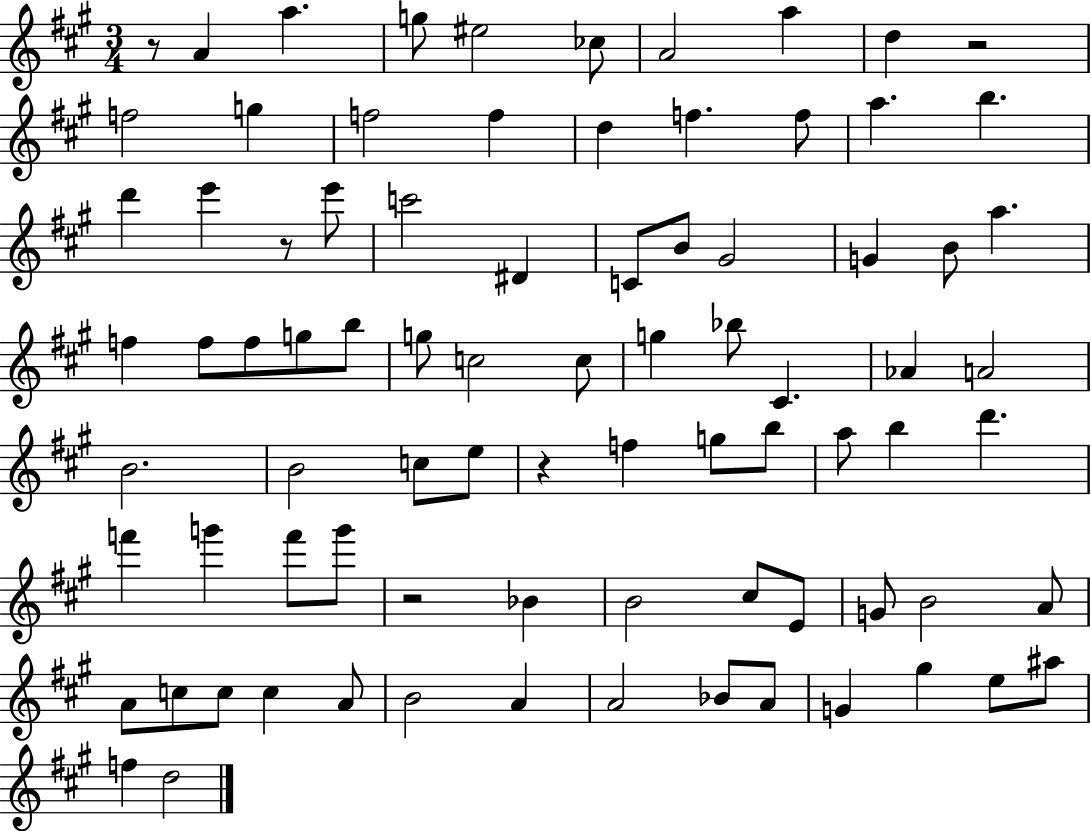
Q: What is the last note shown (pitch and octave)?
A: D5